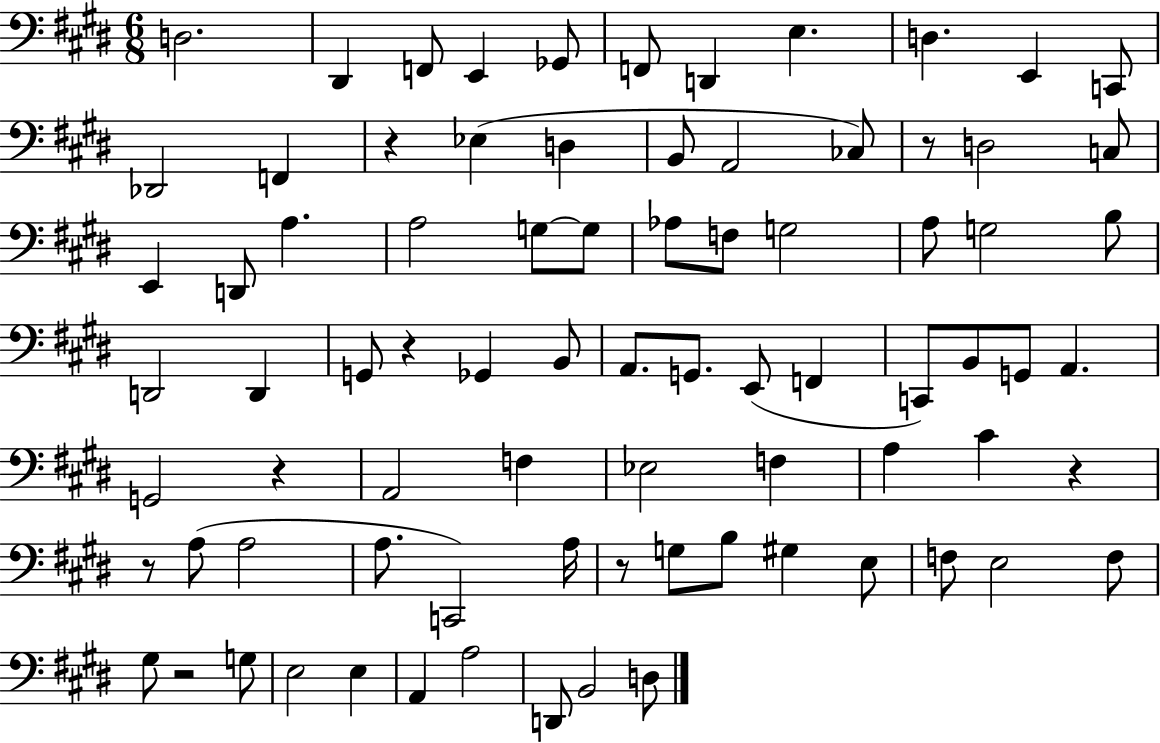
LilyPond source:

{
  \clef bass
  \numericTimeSignature
  \time 6/8
  \key e \major
  d2. | dis,4 f,8 e,4 ges,8 | f,8 d,4 e4. | d4. e,4 c,8 | \break des,2 f,4 | r4 ees4( d4 | b,8 a,2 ces8) | r8 d2 c8 | \break e,4 d,8 a4. | a2 g8~ g8 | aes8 f8 g2 | a8 g2 b8 | \break d,2 d,4 | g,8 r4 ges,4 b,8 | a,8. g,8. e,8( f,4 | c,8) b,8 g,8 a,4. | \break g,2 r4 | a,2 f4 | ees2 f4 | a4 cis'4 r4 | \break r8 a8( a2 | a8. c,2) a16 | r8 g8 b8 gis4 e8 | f8 e2 f8 | \break gis8 r2 g8 | e2 e4 | a,4 a2 | d,8 b,2 d8 | \break \bar "|."
}